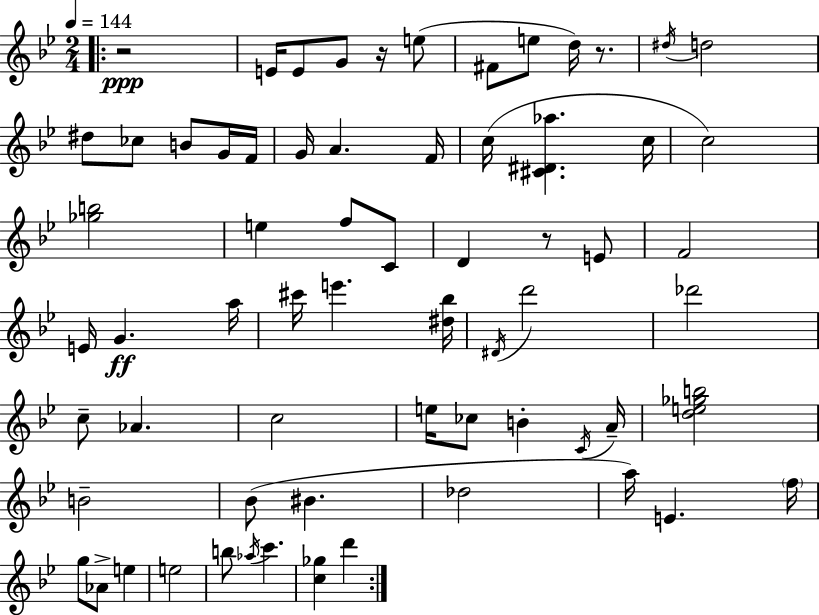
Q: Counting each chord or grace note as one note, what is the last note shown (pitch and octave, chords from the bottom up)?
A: D6